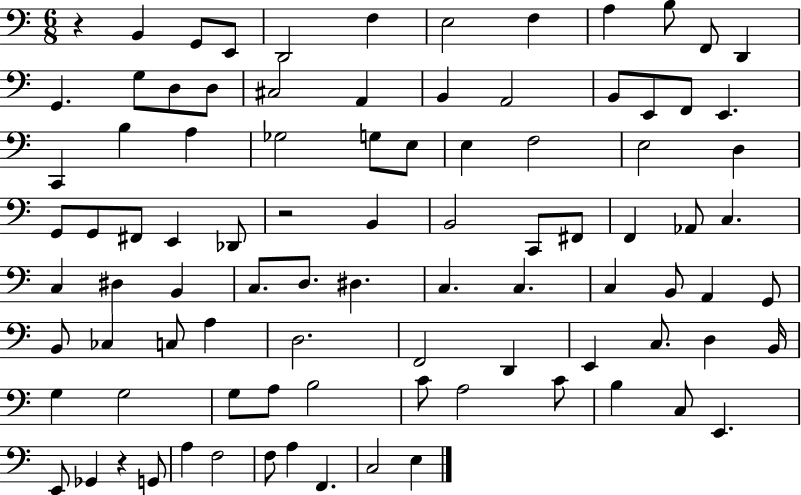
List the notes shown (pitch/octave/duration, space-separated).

R/q B2/q G2/e E2/e D2/h F3/q E3/h F3/q A3/q B3/e F2/e D2/q G2/q. G3/e D3/e D3/e C#3/h A2/q B2/q A2/h B2/e E2/e F2/e E2/q. C2/q B3/q A3/q Gb3/h G3/e E3/e E3/q F3/h E3/h D3/q G2/e G2/e F#2/e E2/q Db2/e R/h B2/q B2/h C2/e F#2/e F2/q Ab2/e C3/q. C3/q D#3/q B2/q C3/e. D3/e. D#3/q. C3/q. C3/q. C3/q B2/e A2/q G2/e B2/e Cb3/q C3/e A3/q D3/h. F2/h D2/q E2/q C3/e. D3/q B2/s G3/q G3/h G3/e A3/e B3/h C4/e A3/h C4/e B3/q C3/e E2/q. E2/e Gb2/q R/q G2/e A3/q F3/h F3/e A3/q F2/q. C3/h E3/q